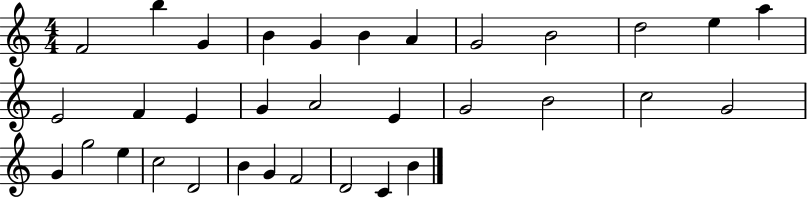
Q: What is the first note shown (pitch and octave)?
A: F4